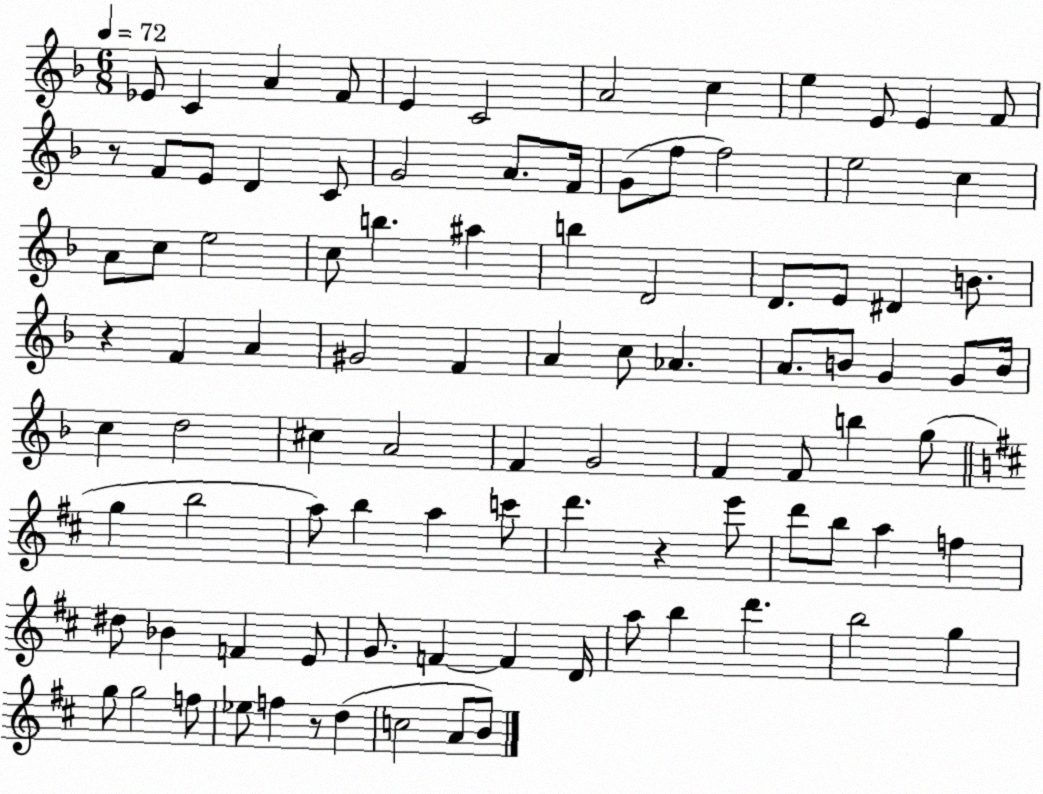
X:1
T:
M:6/8
L:1/8
Q:1/4=72
K:F
_E C2 A2 F | E2 C4 | A4 c2 | e2 E E2 F |
z F E D2 C | G4 A3/2 F/2 | (G f f4) | e4 c2 |
A c e4 | c =b3 ^a2 | =b2 D4 | D3/2 E ^D2 =B3/2 |
z2 F2 A2 | ^G4 F2 | A2 c _A3 | A3/2 =B G2 G =B/2 |
c2 d4 | ^c2 A4 | F2 G4 | F2 F =b2 (g ||
K:Bm
g2 b4 | a) b2 a2 =c' | d'3 z2 e' | d' b a2 =f2 |
^d _B2 =F2 E | G3/2 =F2- =F2 D/2 | a b2 d'3 | b4 g2 |
g g4 =f | _e =f2 z (d2 | =c4 A B) |]